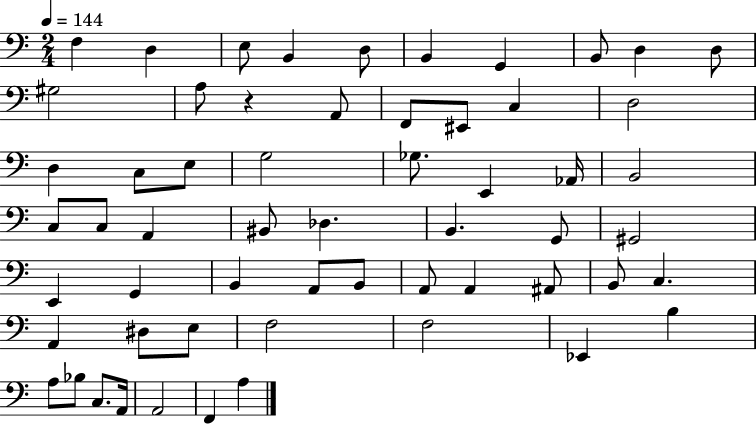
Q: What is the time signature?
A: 2/4